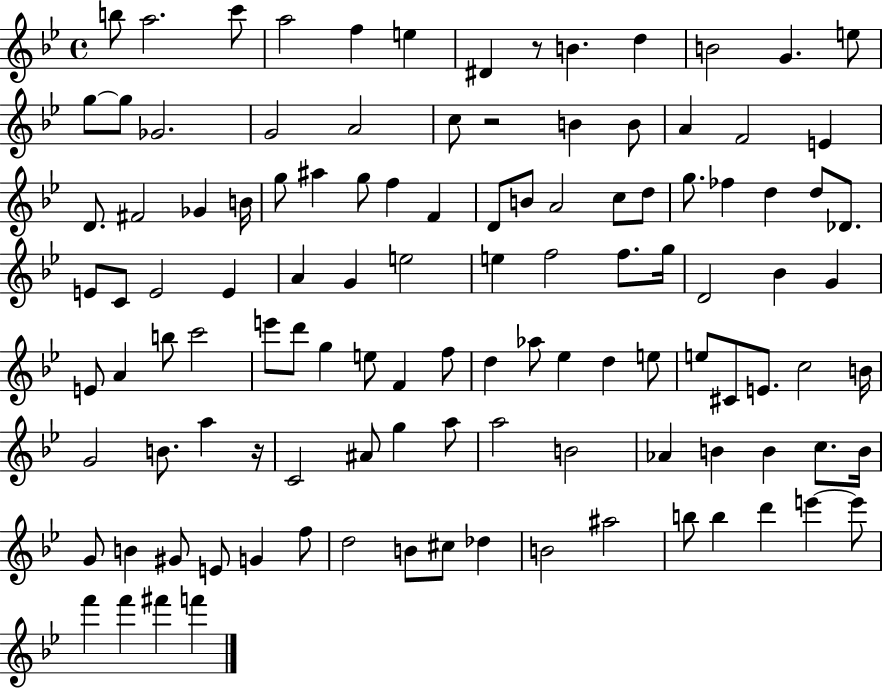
B5/e A5/h. C6/e A5/h F5/q E5/q D#4/q R/e B4/q. D5/q B4/h G4/q. E5/e G5/e G5/e Gb4/h. G4/h A4/h C5/e R/h B4/q B4/e A4/q F4/h E4/q D4/e. F#4/h Gb4/q B4/s G5/e A#5/q G5/e F5/q F4/q D4/e B4/e A4/h C5/e D5/e G5/e. Fb5/q D5/q D5/e Db4/e. E4/e C4/e E4/h E4/q A4/q G4/q E5/h E5/q F5/h F5/e. G5/s D4/h Bb4/q G4/q E4/e A4/q B5/e C6/h E6/e D6/e G5/q E5/e F4/q F5/e D5/q Ab5/e Eb5/q D5/q E5/e E5/e C#4/e E4/e. C5/h B4/s G4/h B4/e. A5/q R/s C4/h A#4/e G5/q A5/e A5/h B4/h Ab4/q B4/q B4/q C5/e. B4/s G4/e B4/q G#4/e E4/e G4/q F5/e D5/h B4/e C#5/e Db5/q B4/h A#5/h B5/e B5/q D6/q E6/q E6/e F6/q F6/q F#6/q F6/q